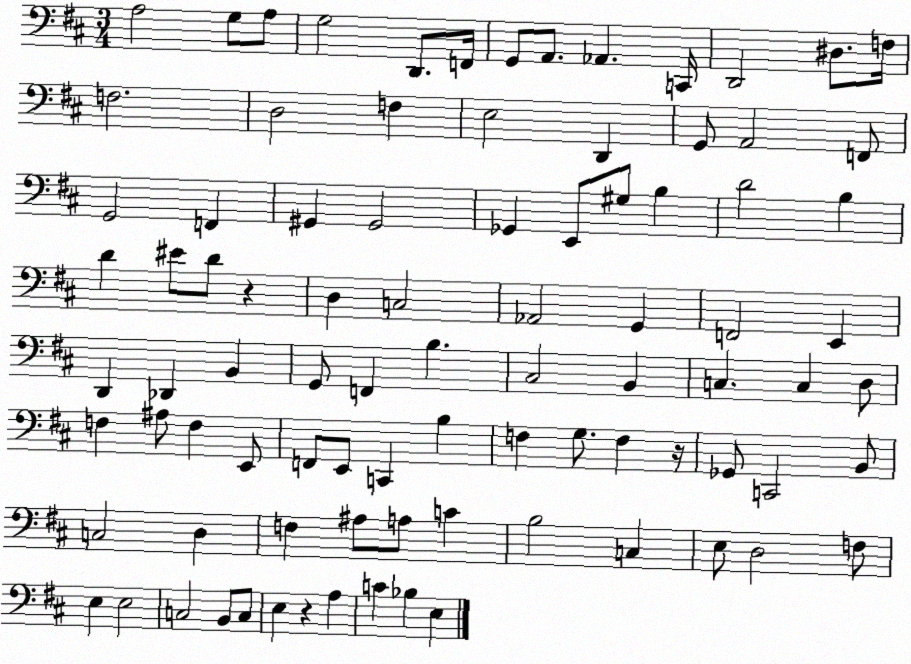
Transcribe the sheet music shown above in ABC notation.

X:1
T:
M:3/4
L:1/8
K:D clef=bass
A,4 G, A, | G,4 D,,3/2 =F,,/2 | G,, A,,3/2 _A,,3 =C,,/2 | D,,4 ^D,3/2 =F,/2 |
=F,6 | D,4 =F,2 | E,4 D,,2 | G,, A,,4 =F,, |
G,,4 =F,,2 | ^G,,2 ^G,,4 | _G,,2 E,, ^G, B,2 | D4 B,2 |
D2 ^E D z2 | D,2 =C,4 | _A,,4 G,,2 | =F,,4 E,,2 |
D,,2 _D,,2 B,,2 | G,, =F,,2 B,3 | C,4 B,,2 | =C,3 =C,2 D, |
=F,2 ^A, =F,2 E,, | =F,, E,, =C,,2 B,2 | =F,2 G,3/2 =F,2 z/2 | _G,, =C,,4 B,, |
=C,4 D,2 | =F,2 ^A, =A, =C2 | B,4 =C,2 | E, D,4 =F, |
E,2 E,4 | =C,4 B,, =C, | E,2 z2 A,2 | =C2 _B,2 E,2 |]